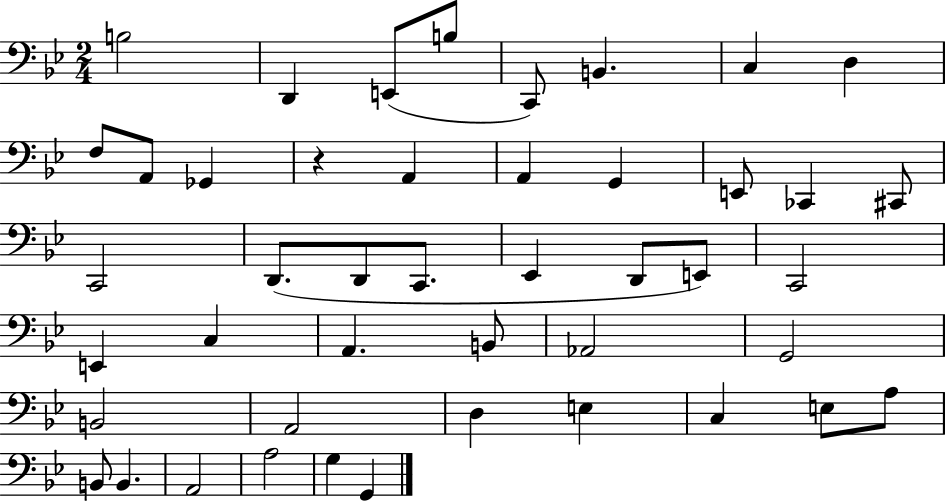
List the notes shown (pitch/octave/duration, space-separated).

B3/h D2/q E2/e B3/e C2/e B2/q. C3/q D3/q F3/e A2/e Gb2/q R/q A2/q A2/q G2/q E2/e Cb2/q C#2/e C2/h D2/e. D2/e C2/e. Eb2/q D2/e E2/e C2/h E2/q C3/q A2/q. B2/e Ab2/h G2/h B2/h A2/h D3/q E3/q C3/q E3/e A3/e B2/e B2/q. A2/h A3/h G3/q G2/q